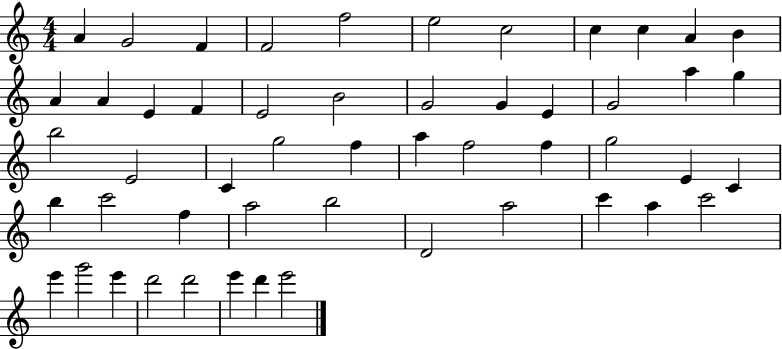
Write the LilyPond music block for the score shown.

{
  \clef treble
  \numericTimeSignature
  \time 4/4
  \key c \major
  a'4 g'2 f'4 | f'2 f''2 | e''2 c''2 | c''4 c''4 a'4 b'4 | \break a'4 a'4 e'4 f'4 | e'2 b'2 | g'2 g'4 e'4 | g'2 a''4 g''4 | \break b''2 e'2 | c'4 g''2 f''4 | a''4 f''2 f''4 | g''2 e'4 c'4 | \break b''4 c'''2 f''4 | a''2 b''2 | d'2 a''2 | c'''4 a''4 c'''2 | \break e'''4 g'''2 e'''4 | d'''2 d'''2 | e'''4 d'''4 e'''2 | \bar "|."
}